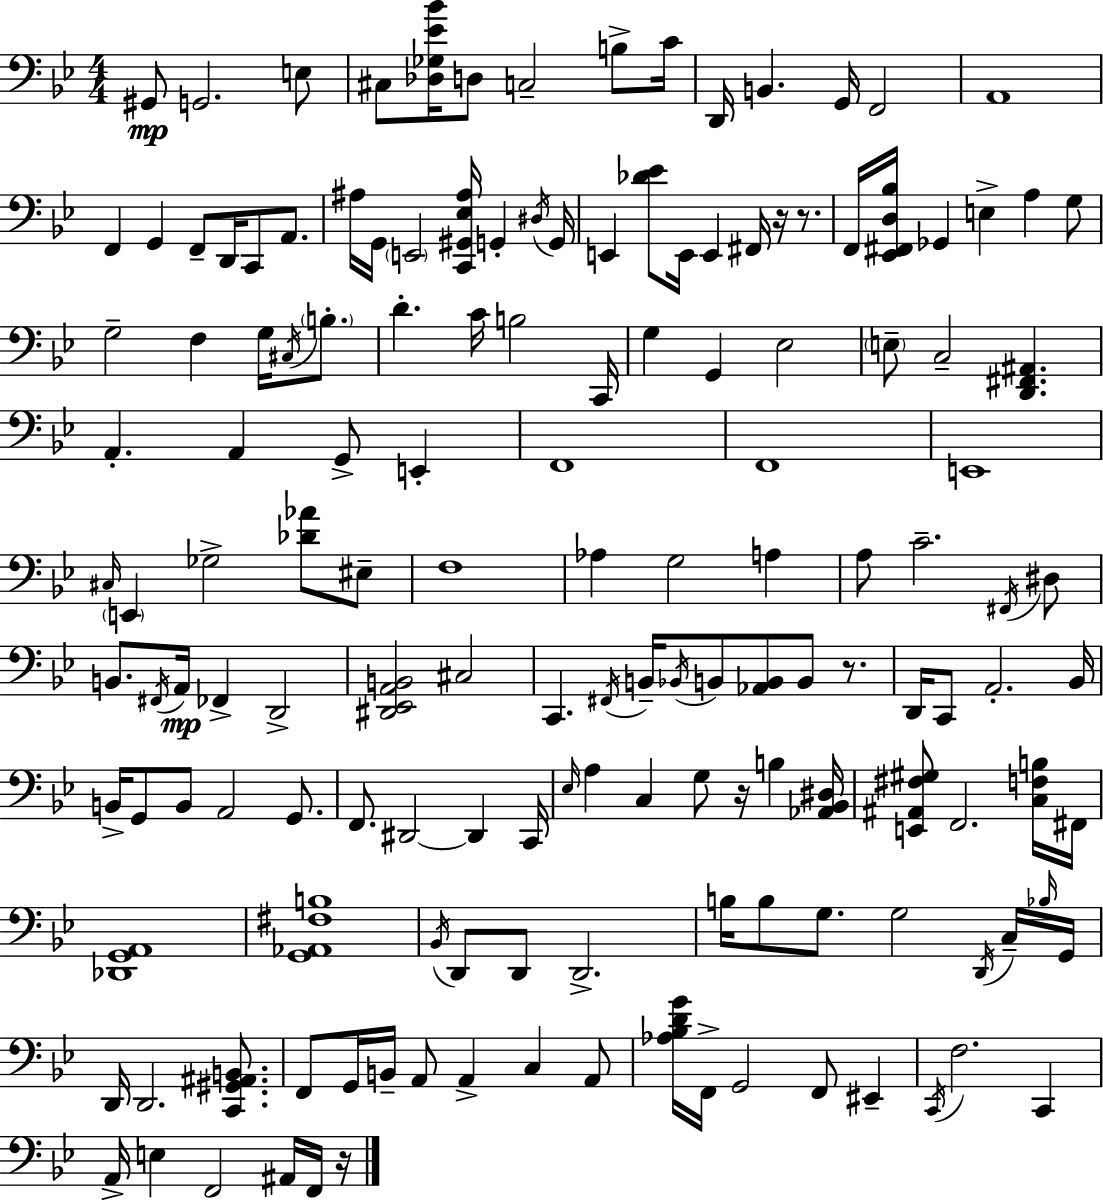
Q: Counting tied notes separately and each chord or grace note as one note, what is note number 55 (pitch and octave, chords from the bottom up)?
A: A2